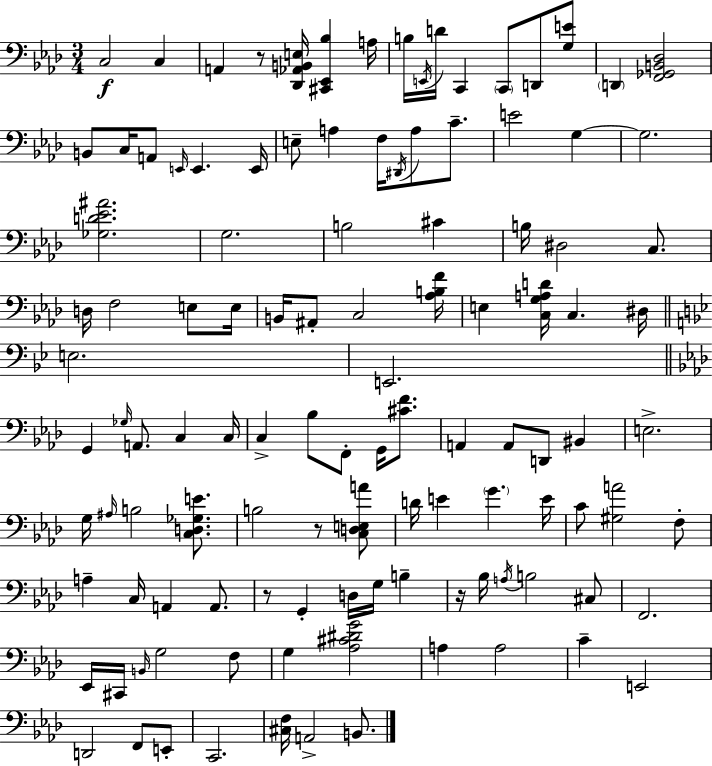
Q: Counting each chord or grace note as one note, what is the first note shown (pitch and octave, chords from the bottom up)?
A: C3